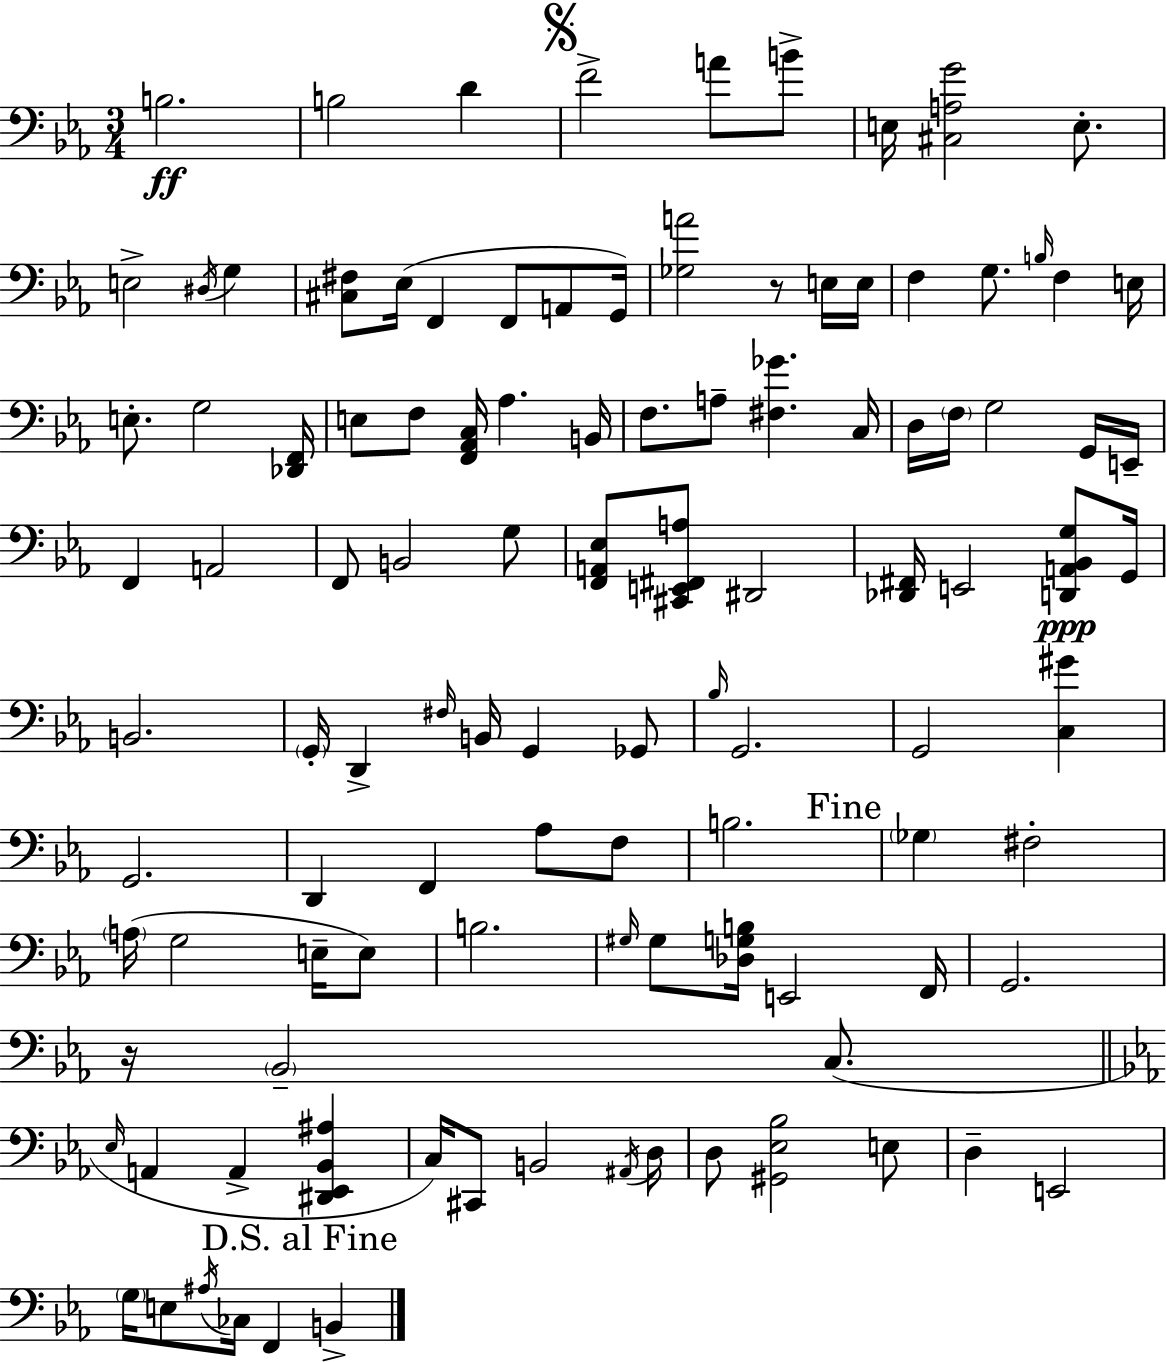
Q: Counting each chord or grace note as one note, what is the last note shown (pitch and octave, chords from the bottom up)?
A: B2